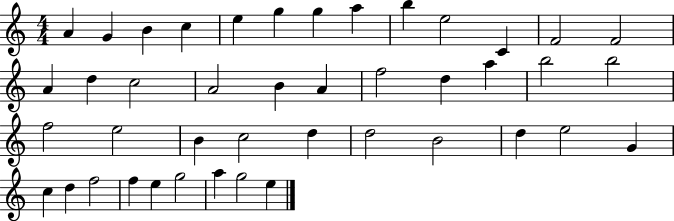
A4/q G4/q B4/q C5/q E5/q G5/q G5/q A5/q B5/q E5/h C4/q F4/h F4/h A4/q D5/q C5/h A4/h B4/q A4/q F5/h D5/q A5/q B5/h B5/h F5/h E5/h B4/q C5/h D5/q D5/h B4/h D5/q E5/h G4/q C5/q D5/q F5/h F5/q E5/q G5/h A5/q G5/h E5/q